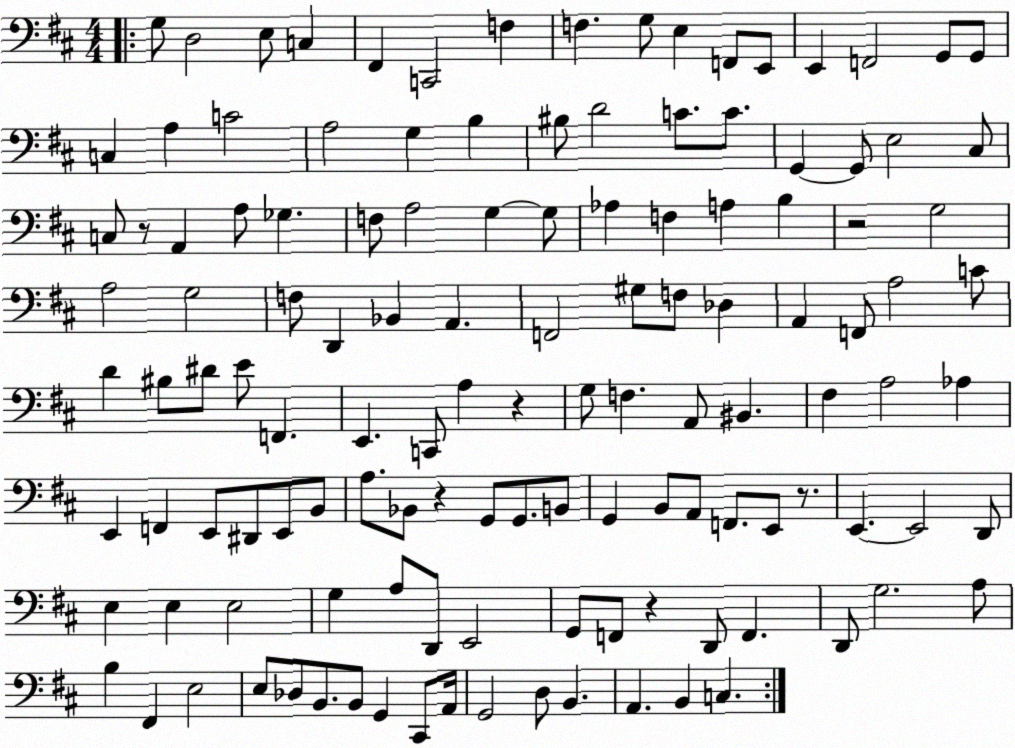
X:1
T:
M:4/4
L:1/8
K:D clef=bass
|: G, D,4 E, =C,2 | F,,2 =C,,4 =F,2 | =F,3 G, E,2 =F,, E,, | E,,2 =F,,4 G,, G,, |
=C,2 A,2 =C4 | A,4 G,2 B,2 | ^B, D4 =C3/2 =C3/2 | G,,2- G,, E,4 C, |
=C, z A,,2 A, _G,3 | =F, A,4 G,2- G, | _A,2 =F,2 =A,2 B,2 | z4 G,4 |
A,4 G,4 | =F, D,,2 _B,,2 A,,3 | =F,,4 ^G, =F, _D,2 | A,,2 =F,, A,4 =C |
D2 ^B, ^D E =F,,3 | E,,3 =C,, A,2 z2 | G, =F,3 A,, ^B,,3 | F,2 A,4 _A,2 |
E,,2 =F,,2 E,, ^D,, E,, B,, | A,3/2 _B,, z2 G,, G,,3/2 =B,, | G,,2 B,, A,, =F,,3/2 E,, z3/2 | E,,3- E,,4 D,, |
E,2 E,2 E,4 | G,2 A, D,, E,,4 | G,, =F,, z2 D,, =F,,3 | D,, G,6 A, |
B,2 F,,2 E,4 | E, _D, B,,3/2 B,, G,,2 C,, A,,/2 | G,,4 D, B,,3 | A,,3 B,,2 =C,3 :|